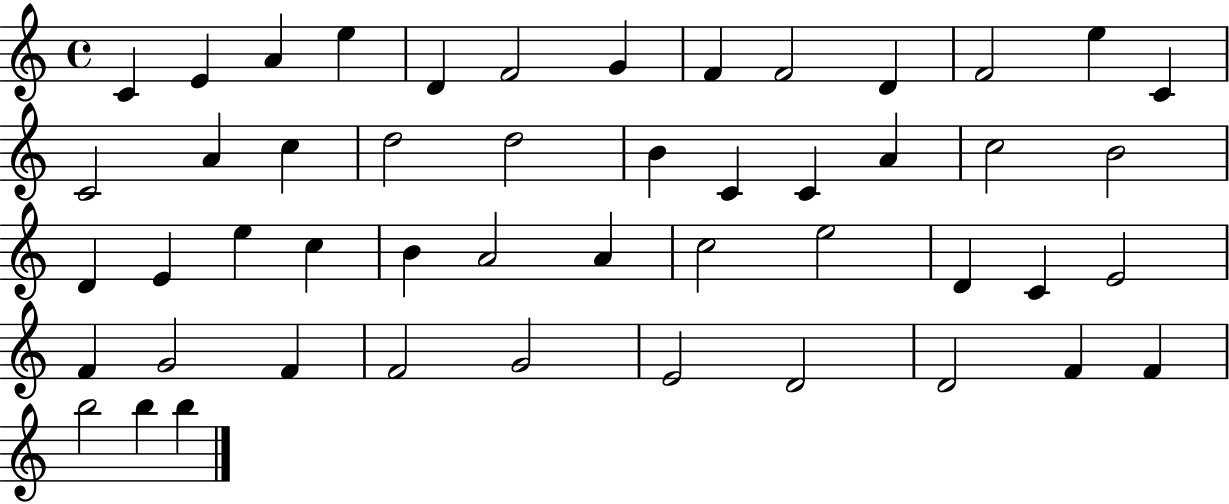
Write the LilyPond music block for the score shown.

{
  \clef treble
  \time 4/4
  \defaultTimeSignature
  \key c \major
  c'4 e'4 a'4 e''4 | d'4 f'2 g'4 | f'4 f'2 d'4 | f'2 e''4 c'4 | \break c'2 a'4 c''4 | d''2 d''2 | b'4 c'4 c'4 a'4 | c''2 b'2 | \break d'4 e'4 e''4 c''4 | b'4 a'2 a'4 | c''2 e''2 | d'4 c'4 e'2 | \break f'4 g'2 f'4 | f'2 g'2 | e'2 d'2 | d'2 f'4 f'4 | \break b''2 b''4 b''4 | \bar "|."
}